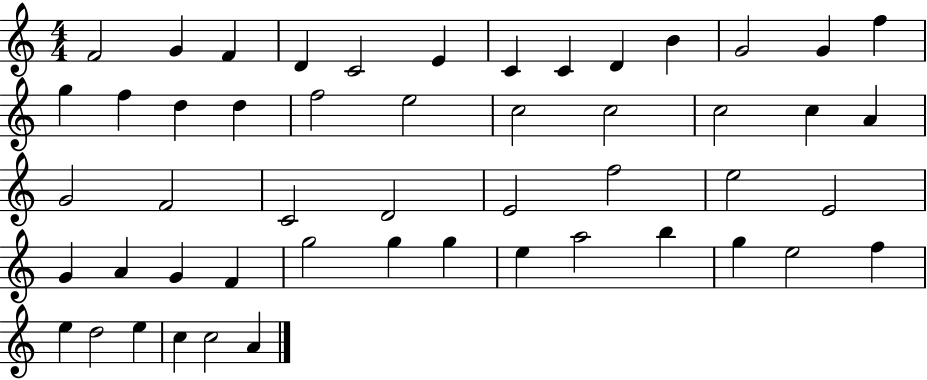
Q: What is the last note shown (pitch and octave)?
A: A4